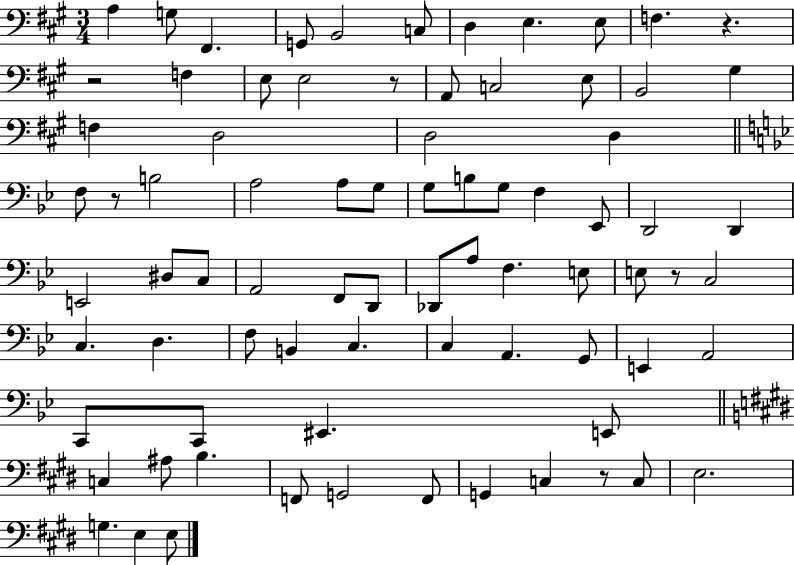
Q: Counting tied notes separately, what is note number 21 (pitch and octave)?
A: D3